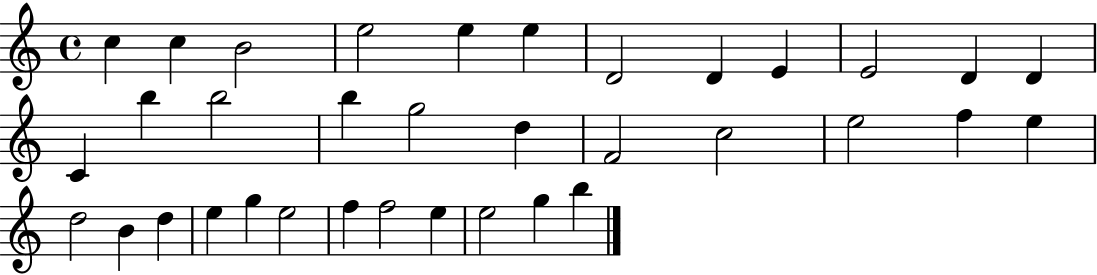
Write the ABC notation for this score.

X:1
T:
M:C
L:1/8
K:C
c2 c2 B4 | e4 e2 e2 | D4 D2 E2 | E4 D2 D2 |
C2 b2 b4 | b2 g4 d2 | F4 c4 | e4 f2 e2 |
d4 B2 d2 | e2 g2 e4 | f2 f4 e2 | e4 g2 b2 |]